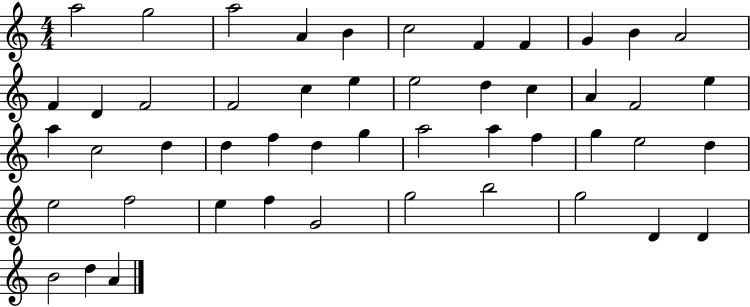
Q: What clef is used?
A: treble